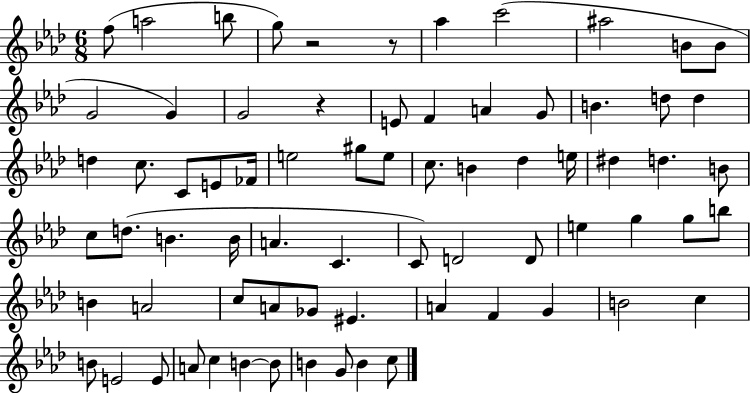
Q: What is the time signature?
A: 6/8